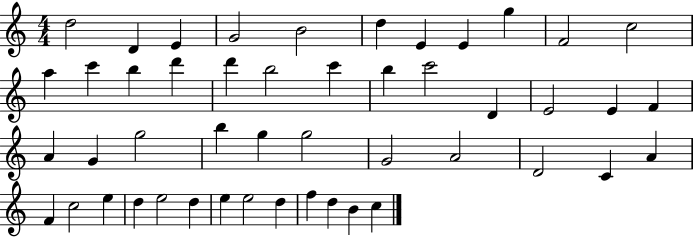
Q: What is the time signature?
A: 4/4